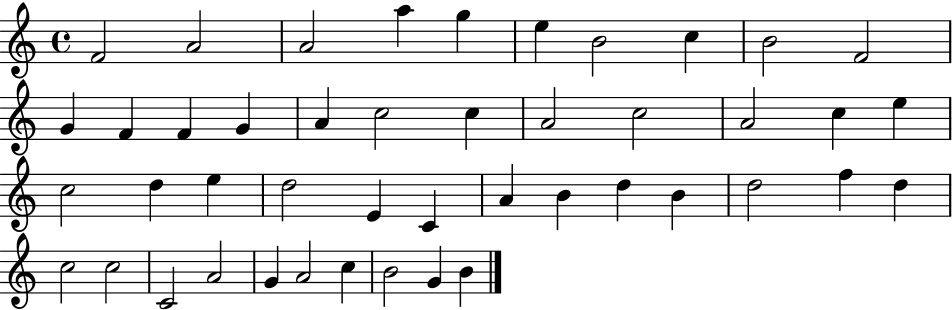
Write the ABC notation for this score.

X:1
T:
M:C
L:1/8
K:C
F4 A4 | A4 a2 g2 | e2 B4 c2 | B4 F4 |
G2 F2 F2 G2 | A2 c4 c2 | A4 c4 | A4 c2 e2 |
c4 d2 e2 | d4 E2 C2 | A2 B2 d2 B2 | d4 f2 d2 |
c4 c4 | C4 A4 | G2 A4 c2 | B4 G2 B2 |]